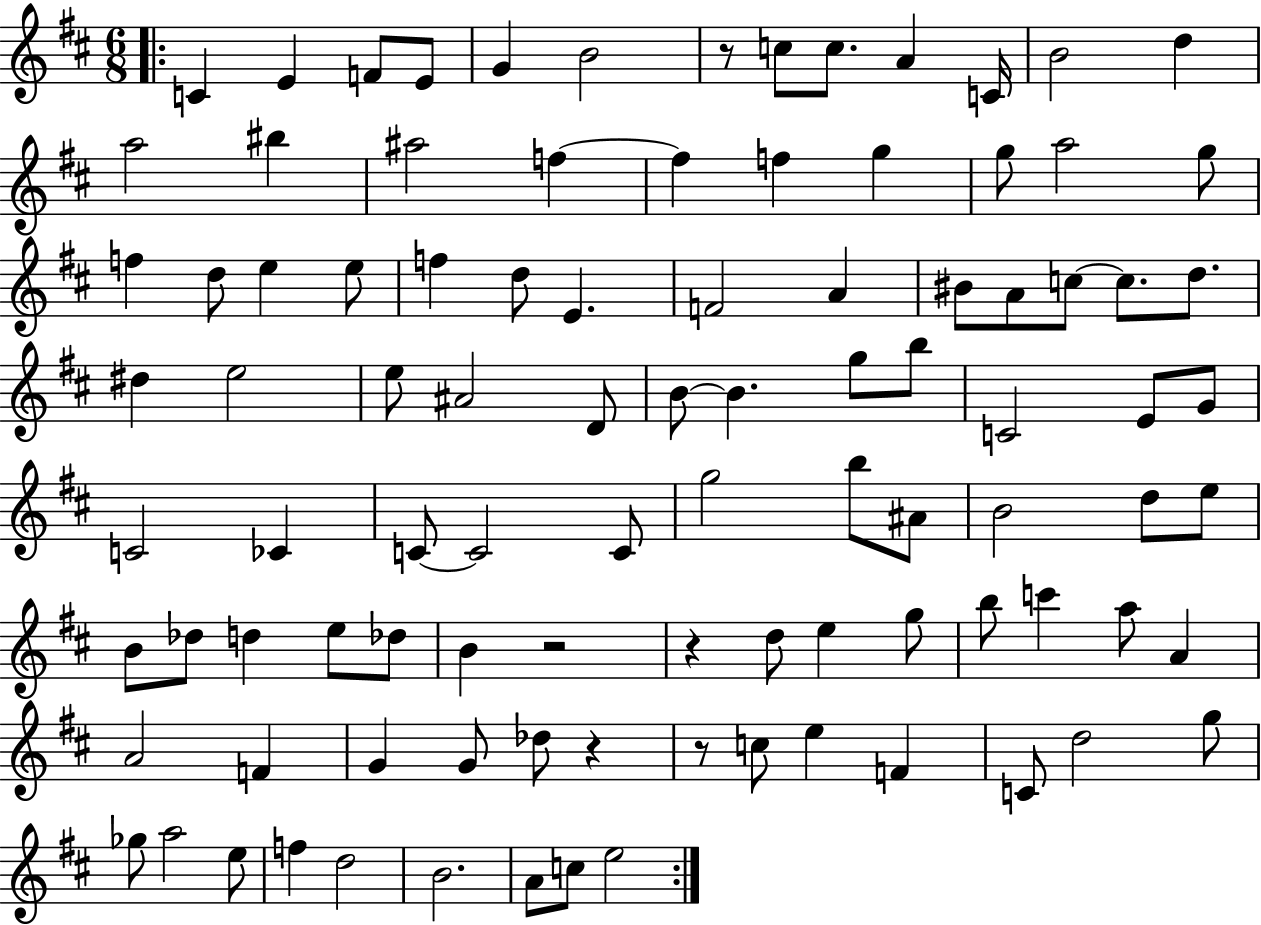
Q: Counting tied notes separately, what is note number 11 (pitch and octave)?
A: B4